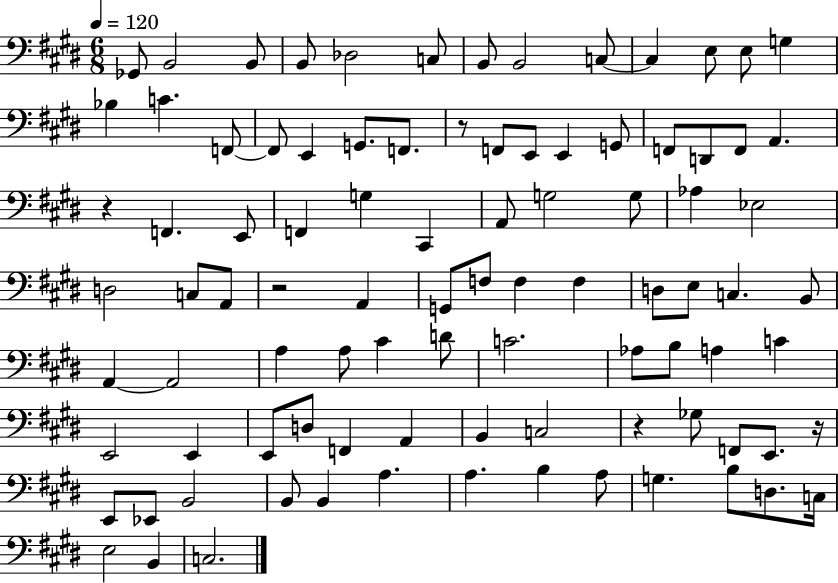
Gb2/e B2/h B2/e B2/e Db3/h C3/e B2/e B2/h C3/e C3/q E3/e E3/e G3/q Bb3/q C4/q. F2/e F2/e E2/q G2/e. F2/e. R/e F2/e E2/e E2/q G2/e F2/e D2/e F2/e A2/q. R/q F2/q. E2/e F2/q G3/q C#2/q A2/e G3/h G3/e Ab3/q Eb3/h D3/h C3/e A2/e R/h A2/q G2/e F3/e F3/q F3/q D3/e E3/e C3/q. B2/e A2/q A2/h A3/q A3/e C#4/q D4/e C4/h. Ab3/e B3/e A3/q C4/q E2/h E2/q E2/e D3/e F2/q A2/q B2/q C3/h R/q Gb3/e F2/e E2/e. R/s E2/e Eb2/e B2/h B2/e B2/q A3/q. A3/q. B3/q A3/e G3/q. B3/e D3/e. C3/s E3/h B2/q C3/h.